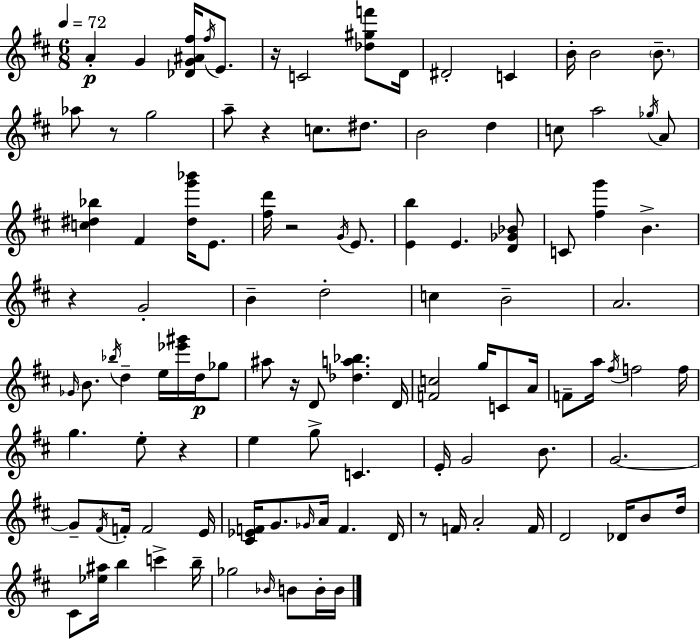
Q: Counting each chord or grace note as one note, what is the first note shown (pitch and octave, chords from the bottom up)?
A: A4